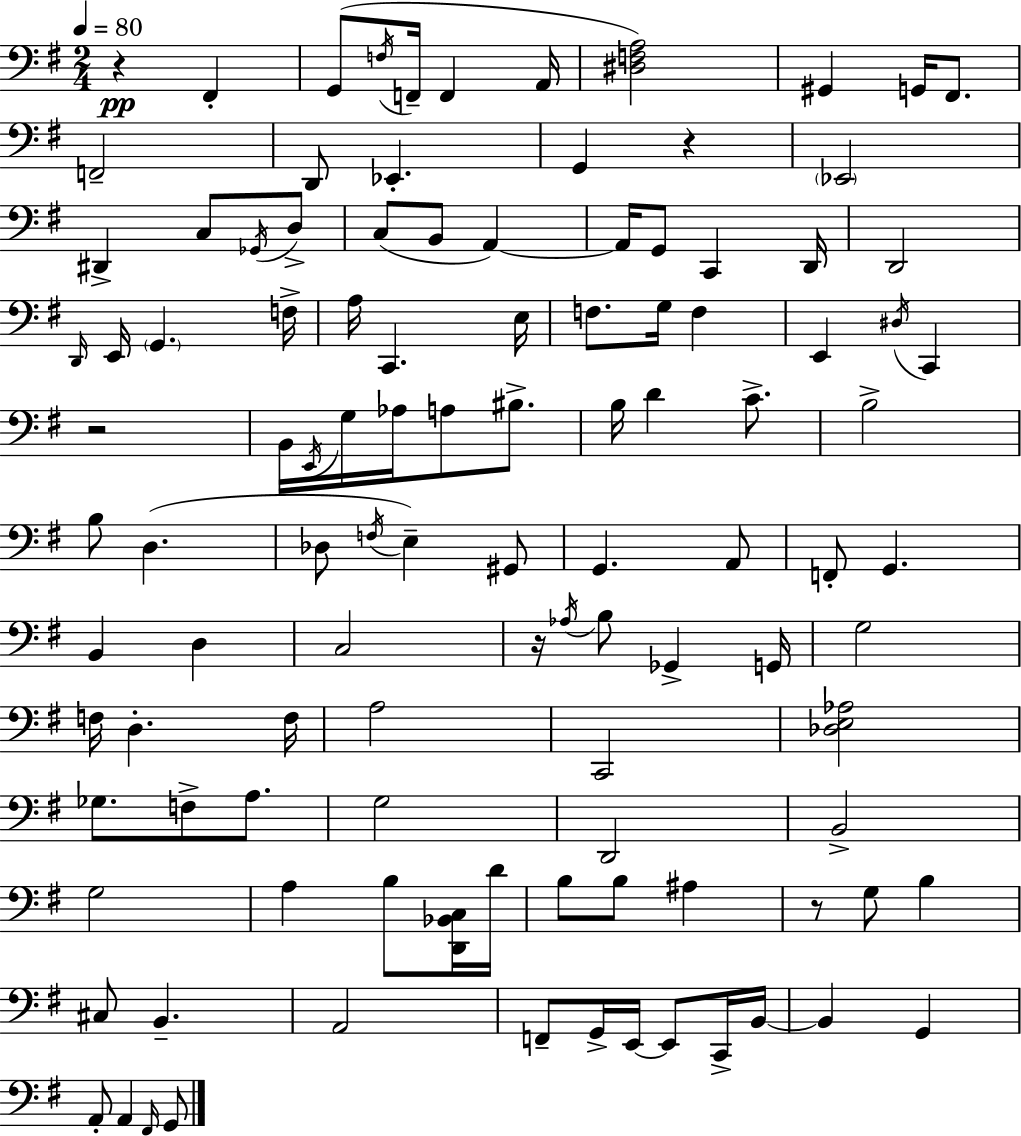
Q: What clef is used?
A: bass